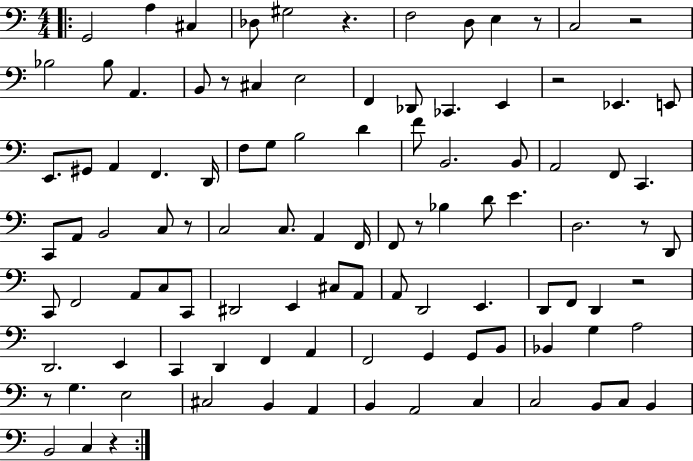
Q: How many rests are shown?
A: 11